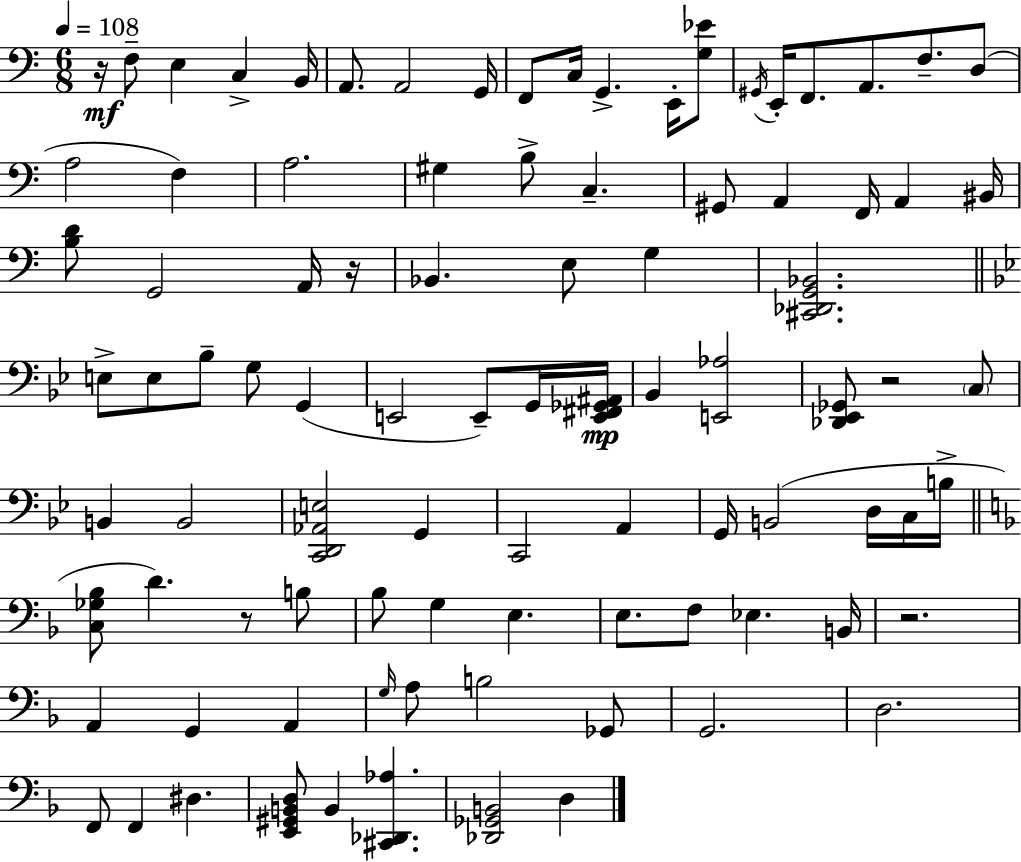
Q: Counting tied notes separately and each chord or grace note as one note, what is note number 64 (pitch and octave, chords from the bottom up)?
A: Bb3